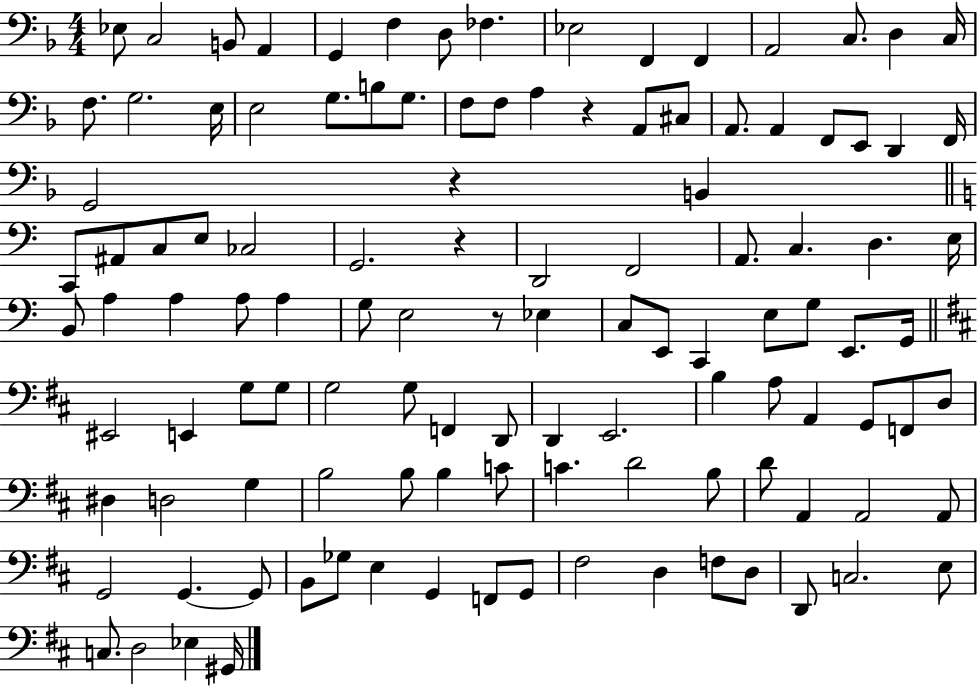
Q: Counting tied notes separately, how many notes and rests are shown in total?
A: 116